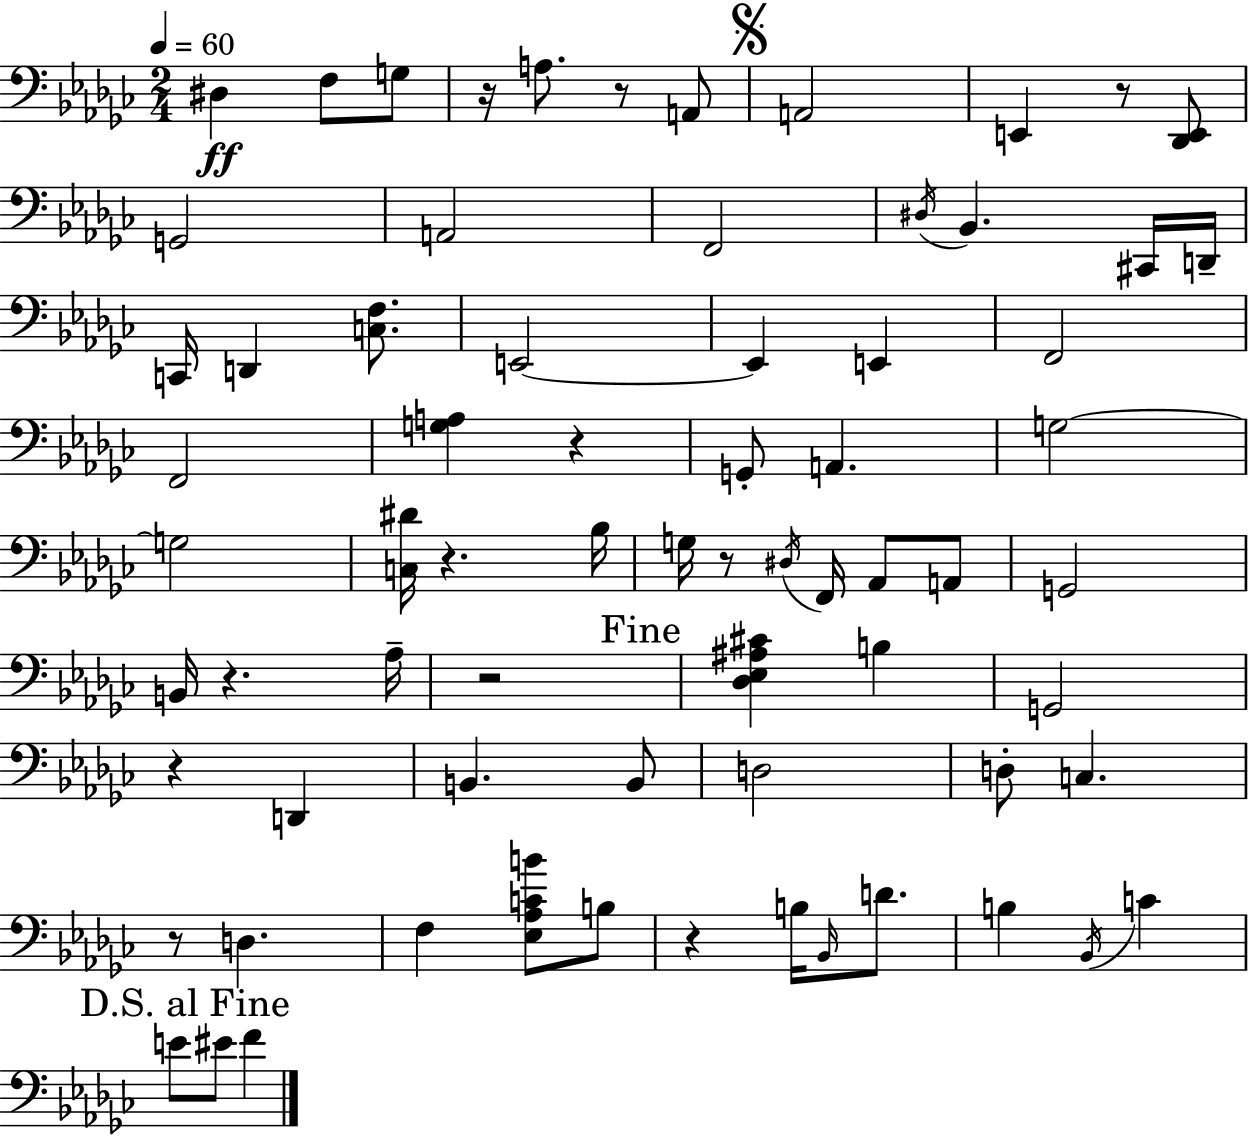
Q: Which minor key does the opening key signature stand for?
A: Eb minor